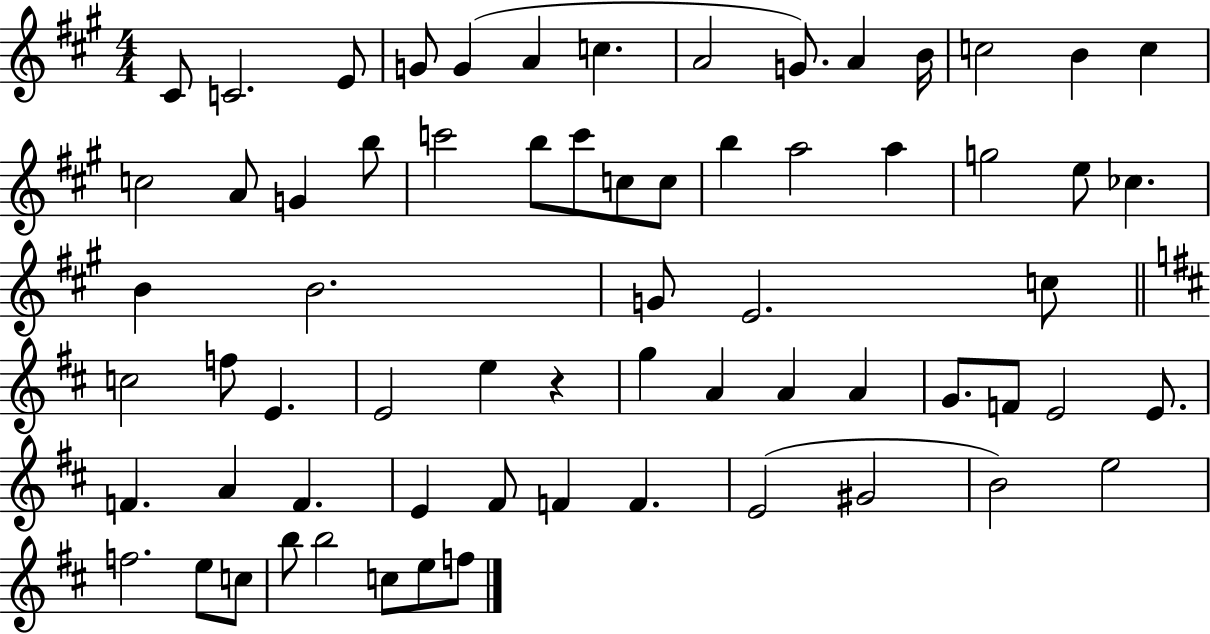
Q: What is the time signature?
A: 4/4